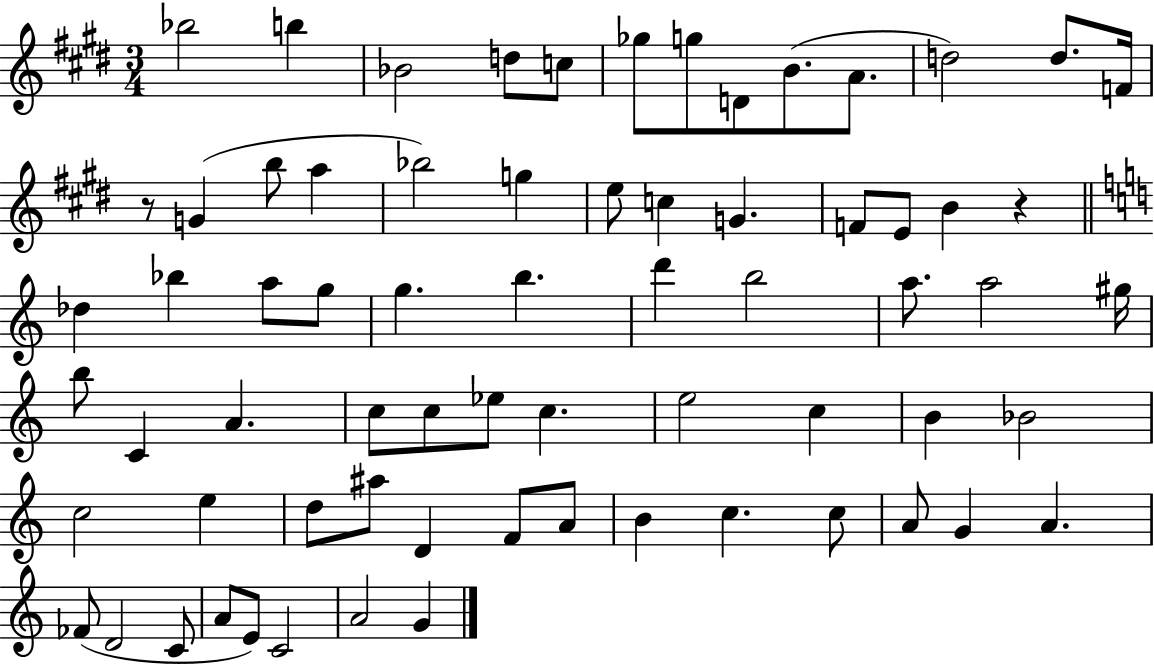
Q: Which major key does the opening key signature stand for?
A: E major